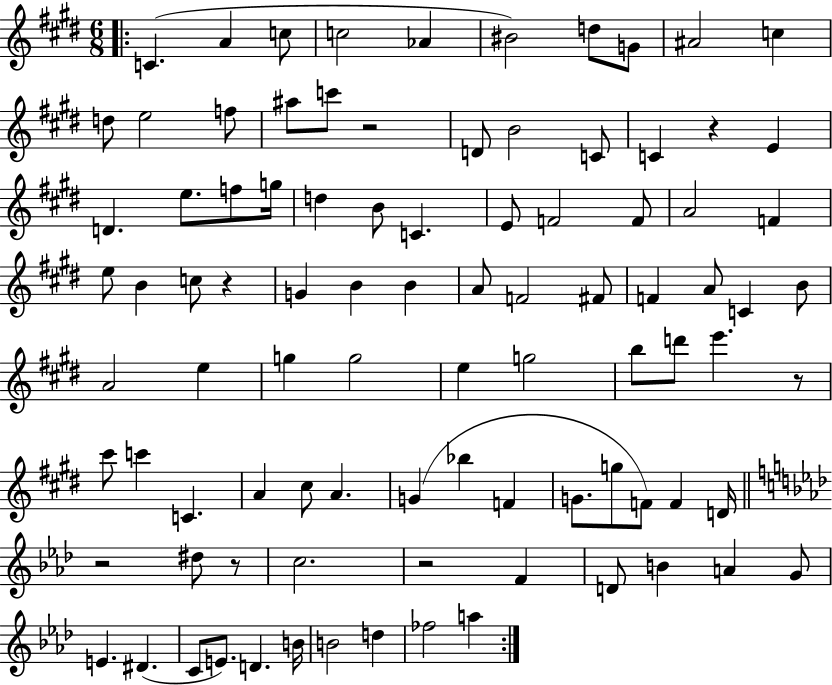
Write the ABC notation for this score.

X:1
T:
M:6/8
L:1/8
K:E
|: (=C3 A2 =c | =c4 _A2 | ^B4) =d =G | ^A4 =c2 |
=d e4 =f | ^a =c' z4 | =D B4 =C | =C2 z2 E2 |
=D3 e3/2 =f =g/2 | =d2 B =C3 | E =F4 =F | A4 =F2 |
e B2 =c z2 | =G2 B2 B2 | A =F4 ^F | =F2 A =C2 B |
A4 e2 | =g2 =g4 | e2 =g4 | b =d' e'3 z |
c' =c'2 =C3 | A2 c A3 | (=G2 _b2 =F2 | =G3/2 =g =F) =F2 =D/2 ||
K:Fm
z4 ^d z | c6 | z4 F2 | =D =B2 =A2 G |
=E3 (^D3 | C =E3/2) =D3 =B/2 | =B4 =d2 | _f4 =a2 :|